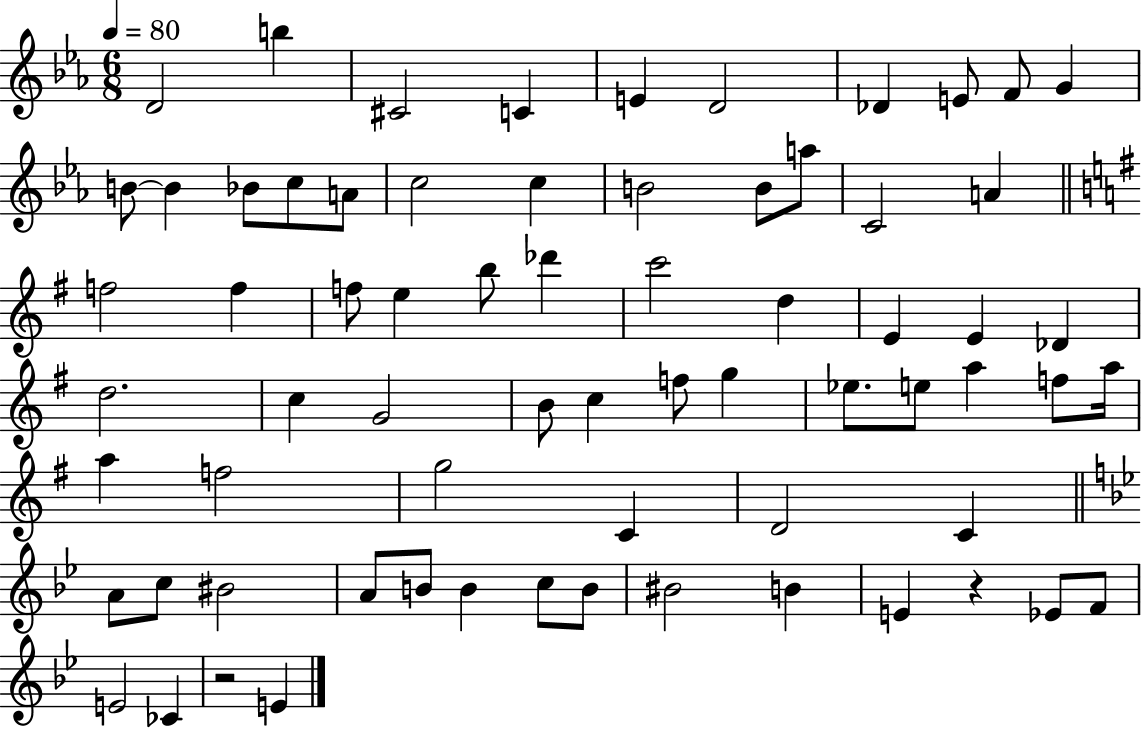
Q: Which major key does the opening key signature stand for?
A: Eb major